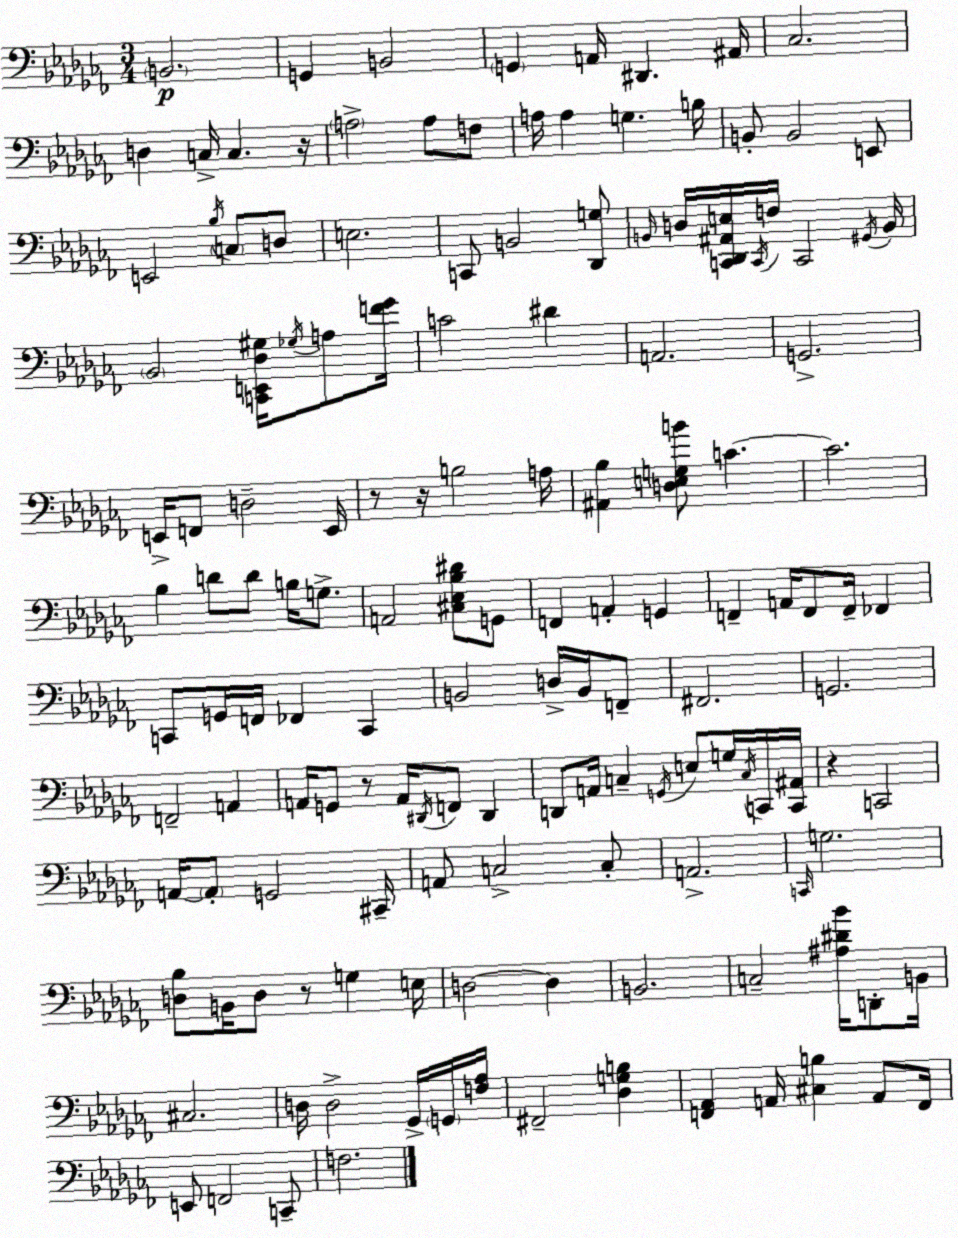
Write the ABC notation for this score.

X:1
T:
M:3/4
L:1/8
K:Abm clef=bass
!p!=B,,6 | =G,,2 =B,,4 | =G,,2 =A,,/2 ^D,,3 ^A,,/2 | C,6 |
=D,2 !accent!=C,/2 =C,3 z/2 | !accent!=A,4 =A, =F, | =A,/2 =A,2 =G,3 =B,/2 | .=B,, =B,,4 =E,, |
=E,,4 {/B,/2} =C, =D, | =E,6 | =C,, =B,,4 [D,,=G,] | {=B,,/2} =D,/2 [=C,,_D,,^A,,=E,]/2 {/=C,,/2} =F,/2 =C,,4 {/^G,,/2} =B,,/2 |
B,,4 [=C,,=E,,D,^G,]/2 {/_G,/2} =A, [=F_G]/2 | =C4 ^D2 | =A,,6 | !accent!=G,,6 |
!accent!=E,,/2 =F,, !tenuto!=D,4 =E,,/2 | z z/2 =B,4 =A,/2 | [^A,,B,]2 [=D,=E,=G,=B] =C3- | =C6 |
B,2 =D =D =B,/2 !accent!=G,3/2 | =A,,4 [^C,E,B,^D] =G,, | =F,,2 .=A,,2 =G,,2 | !tenuto!=F,,2 =A,,/2 =F,, !tenuto!=F,,/2 _F,,2 |
=C,, =G,,/2 =F,,/2 _F,,2 =C,,2 | =B,,4 !accent!=D,/2 =B,,/2 !tenuto!=F,, | ^F,,6 | =G,,6 |
!tenuto!=F,,4 =A,,2 | =A,,/2 =G,, z =A,,/2 {/^D,,/2} =F,, ^D,,2 | =D,, =A,,/2 !tenuto!=C,2 {/=G,,/2} =E, =G,/2 {/=C,/2} =C,,/2 [=C,,^A,,]/2 | z2 =C,,4 |
=A,,/2- .=A,, =G,,4 !tenuto!^C,,/2 | =A,, !accent!=C,4 .=C, | !accent!=A,,6 | {=C,,/2} =G,6 |
[=D,B,] =B,,/2 =D, z =G,2 =E,/2 | =D,4- =D,2 | =B,,6 | !tenuto!=C,4 [^A,^DB]/2 .=D,, =B,,/2 |
^C,6 | =D,/2 !accent!=D,4 !accent!G,,/2 =G,,/2 [=F,A,]/2 | !tenuto!^F,,4 [D,=G,=B,]2 | [=F,,A,,]2 =A,,/2 [^C,=B,]2 =A,, =F,,/2 |
=E,, =F,,4 !tenuto!=C,, | =F,6 |]